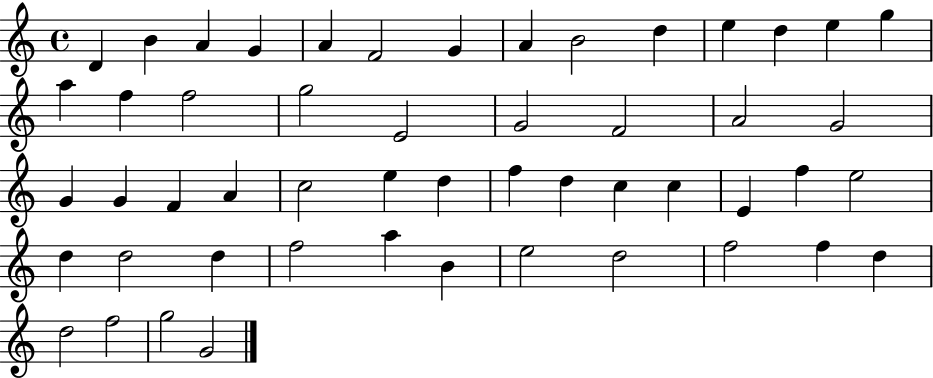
{
  \clef treble
  \time 4/4
  \defaultTimeSignature
  \key c \major
  d'4 b'4 a'4 g'4 | a'4 f'2 g'4 | a'4 b'2 d''4 | e''4 d''4 e''4 g''4 | \break a''4 f''4 f''2 | g''2 e'2 | g'2 f'2 | a'2 g'2 | \break g'4 g'4 f'4 a'4 | c''2 e''4 d''4 | f''4 d''4 c''4 c''4 | e'4 f''4 e''2 | \break d''4 d''2 d''4 | f''2 a''4 b'4 | e''2 d''2 | f''2 f''4 d''4 | \break d''2 f''2 | g''2 g'2 | \bar "|."
}